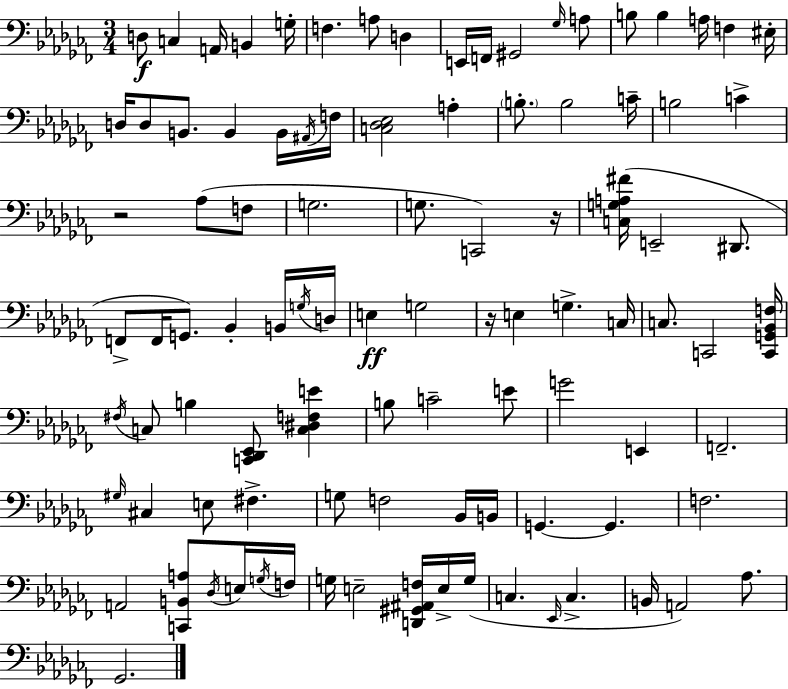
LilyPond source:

{
  \clef bass
  \numericTimeSignature
  \time 3/4
  \key aes \minor
  d8\f c4 a,16 b,4 g16-. | f4. a8 d4 | e,16 f,16 gis,2 \grace { ges16 } a8 | b8 b4 a16 f4 eis16-. | \break d16 d8 b,8. b,4 b,16 \acciaccatura { ais,16 } f16 | <c des ees>2 a4-. | \parenthesize b8.-. b2 c'16-- | b2 c'4-> | \break r2 aes8( f8 | g2. | g8. c,2) r16 | <c g a fis'>16( e,2-- dis,8. | \break f,8-> f,16 g,8.) bes,4-. b,16 \acciaccatura { g16 } d16 | e4\ff g2 | r16 e4 g4.-> c16 | c8. c,2 <c, g, bes, f>16 | \break \acciaccatura { fis16 } c8 b4 <c, des, ees,>8 <c dis f e'>4 | b8 c'2-- e'8 | g'2 e,4 | f,2.-- | \break \grace { gis16 } cis4 e8 fis4.-> | g8 f2 bes,16 b,16 | g,4.~ g,4. | f2. | \break a,2 <c, b, a>8 \acciaccatura { des16 } e16 \acciaccatura { g16 } f16 | g16 e2-- <d, gis, ais, f>16 e16-> g16( | c4. \grace { ees,16 } c4.-> | b,16 a,2) aes8. | \break ges,2. | \bar "|."
}